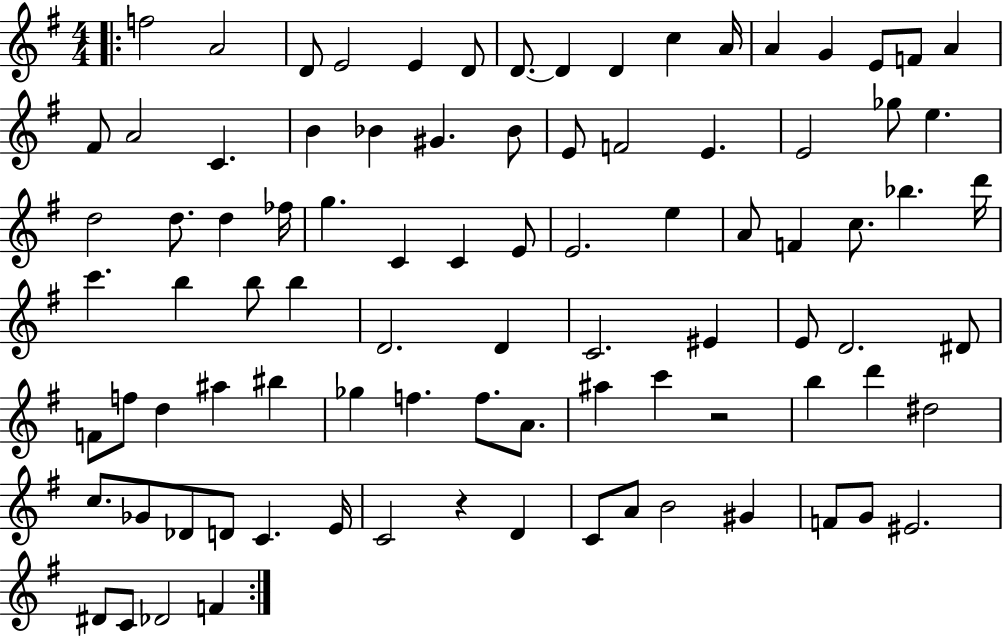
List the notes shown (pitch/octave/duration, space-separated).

F5/h A4/h D4/e E4/h E4/q D4/e D4/e. D4/q D4/q C5/q A4/s A4/q G4/q E4/e F4/e A4/q F#4/e A4/h C4/q. B4/q Bb4/q G#4/q. Bb4/e E4/e F4/h E4/q. E4/h Gb5/e E5/q. D5/h D5/e. D5/q Fb5/s G5/q. C4/q C4/q E4/e E4/h. E5/q A4/e F4/q C5/e. Bb5/q. D6/s C6/q. B5/q B5/e B5/q D4/h. D4/q C4/h. E#4/q E4/e D4/h. D#4/e F4/e F5/e D5/q A#5/q B#5/q Gb5/q F5/q. F5/e. A4/e. A#5/q C6/q R/h B5/q D6/q D#5/h C5/e. Gb4/e Db4/e D4/e C4/q. E4/s C4/h R/q D4/q C4/e A4/e B4/h G#4/q F4/e G4/e E#4/h. D#4/e C4/e Db4/h F4/q